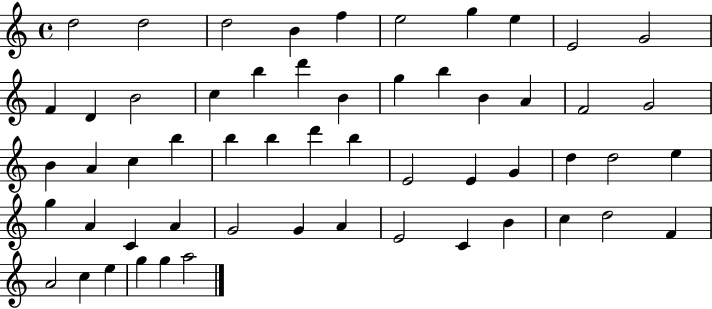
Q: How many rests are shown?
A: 0